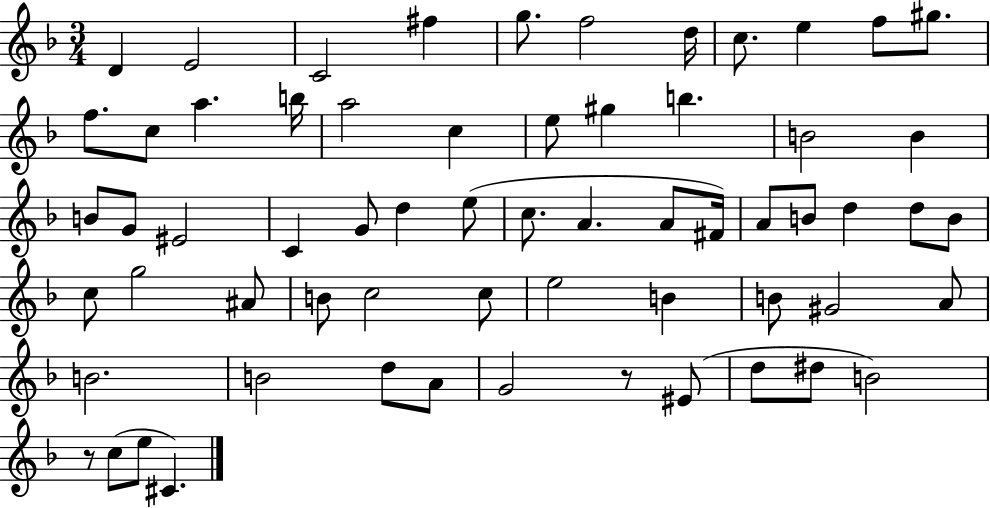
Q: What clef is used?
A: treble